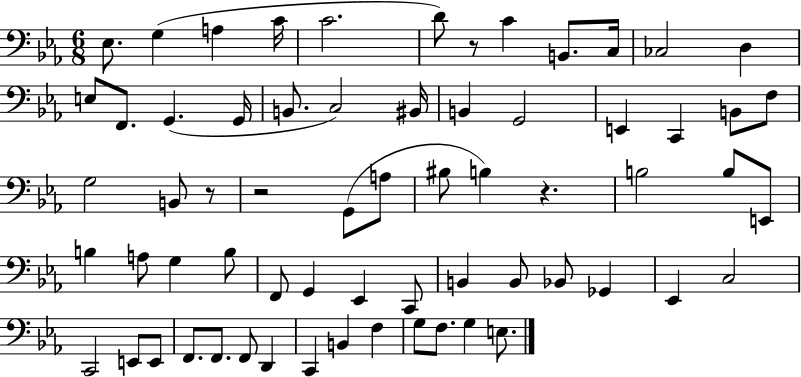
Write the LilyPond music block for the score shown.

{
  \clef bass
  \numericTimeSignature
  \time 6/8
  \key ees \major
  ees8. g4( a4 c'16 | c'2. | d'8) r8 c'4 b,8. c16 | ces2 d4 | \break e8 f,8. g,4.( g,16 | b,8. c2) bis,16 | b,4 g,2 | e,4 c,4 b,8 f8 | \break g2 b,8 r8 | r2 g,8( a8 | bis8 b4) r4. | b2 b8 e,8 | \break b4 a8 g4 b8 | f,8 g,4 ees,4 c,8 | b,4 b,8 bes,8 ges,4 | ees,4 c2 | \break c,2 e,8 e,8 | f,8. f,8. f,8 d,4 | c,4 b,4 f4 | g8 f8. g4 e8. | \break \bar "|."
}